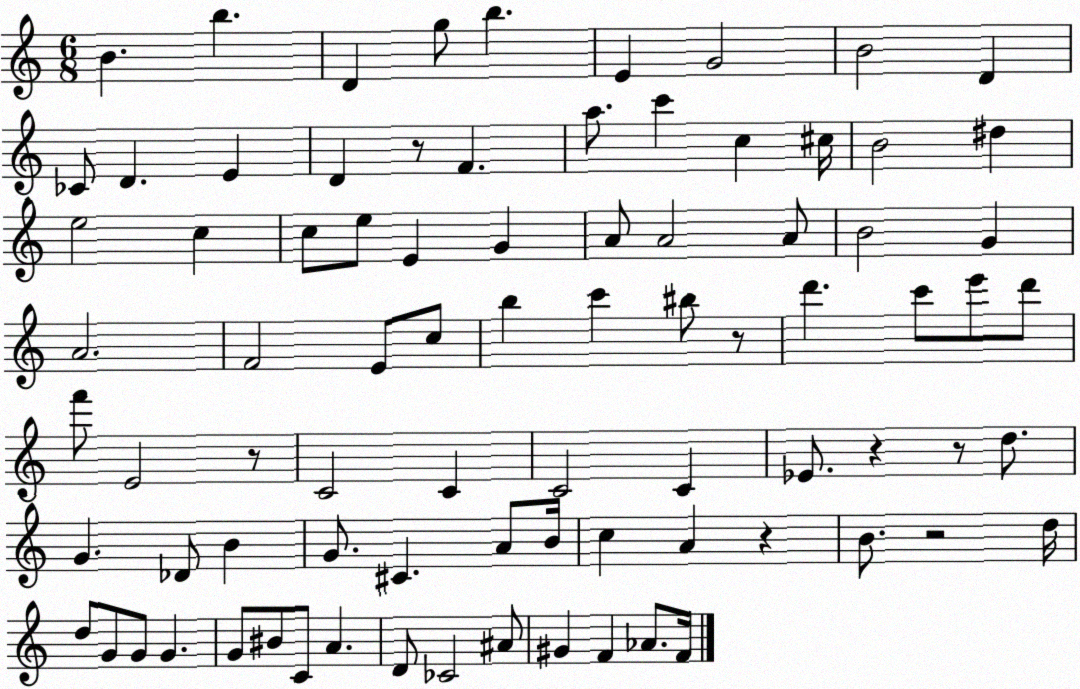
X:1
T:
M:6/8
L:1/8
K:C
B3 b3 | D2 g b3 | E2 G4 | B4 D2 |
_C D3 E2 | D2 z F3 | a3/2 c'2 c2 ^c/2 | B4 ^d2 |
e4 c2 | c e E2 G2 | A A4 A | B4 G2 |
A6 | F4 E c | b2 c'2 ^b z | d'3 c' e' d' |
f' E4 z | C4 C2 | C4 C2 | _E3/2 z2 z d3/2 |
G3 _D B2 | G3/2 ^C3 A B/2 | c2 A2 z2 | B3/2 z4 d/2 |
d G G G3 | G ^B C A3 | D _C4 ^A | ^G2 F2 _A3/2 F/2 |]